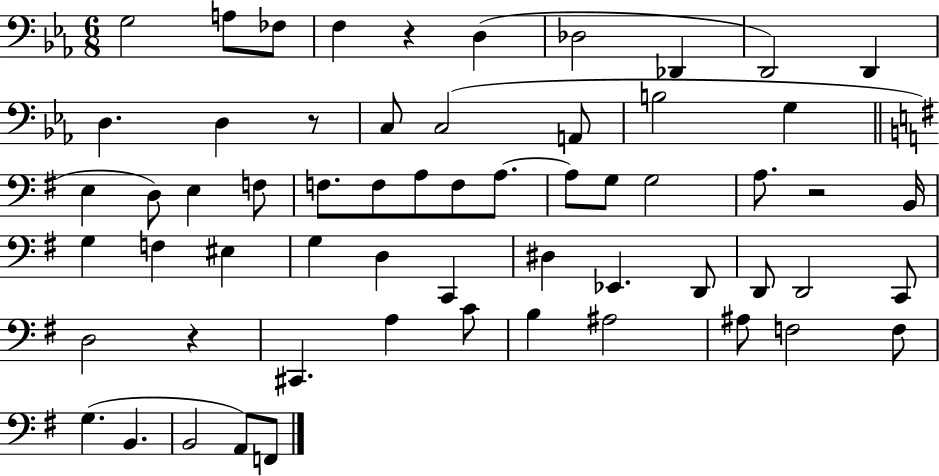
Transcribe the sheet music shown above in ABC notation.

X:1
T:
M:6/8
L:1/8
K:Eb clef=bass
G,4 =A, _F, | F,2 z2 (D,2 | _D,4 _D,,2 | D,,4) D,,2 |
D,3 D,2 z | C, (C,4 =A,, | =B,4 G,2 ||
K:G clef=bass
E,2 D,) E,2 =F, | =F,3/2 =F, A, =F, A,3/2- | A, G, G,4 | A,3/2 z4 B,,/2 |
G,2 =F,2 ^E,2 | G,2 D,2 C,,2 | ^D,2 _E,,3 =D,, | D,, D,,4 C,, |
D,4 z2 | ^C,,3 A,2 =C | B,2 ^A,4 | ^A, =F,4 =F, |
(G,3 B,,3 | B,,4 A,,) =F,, |]